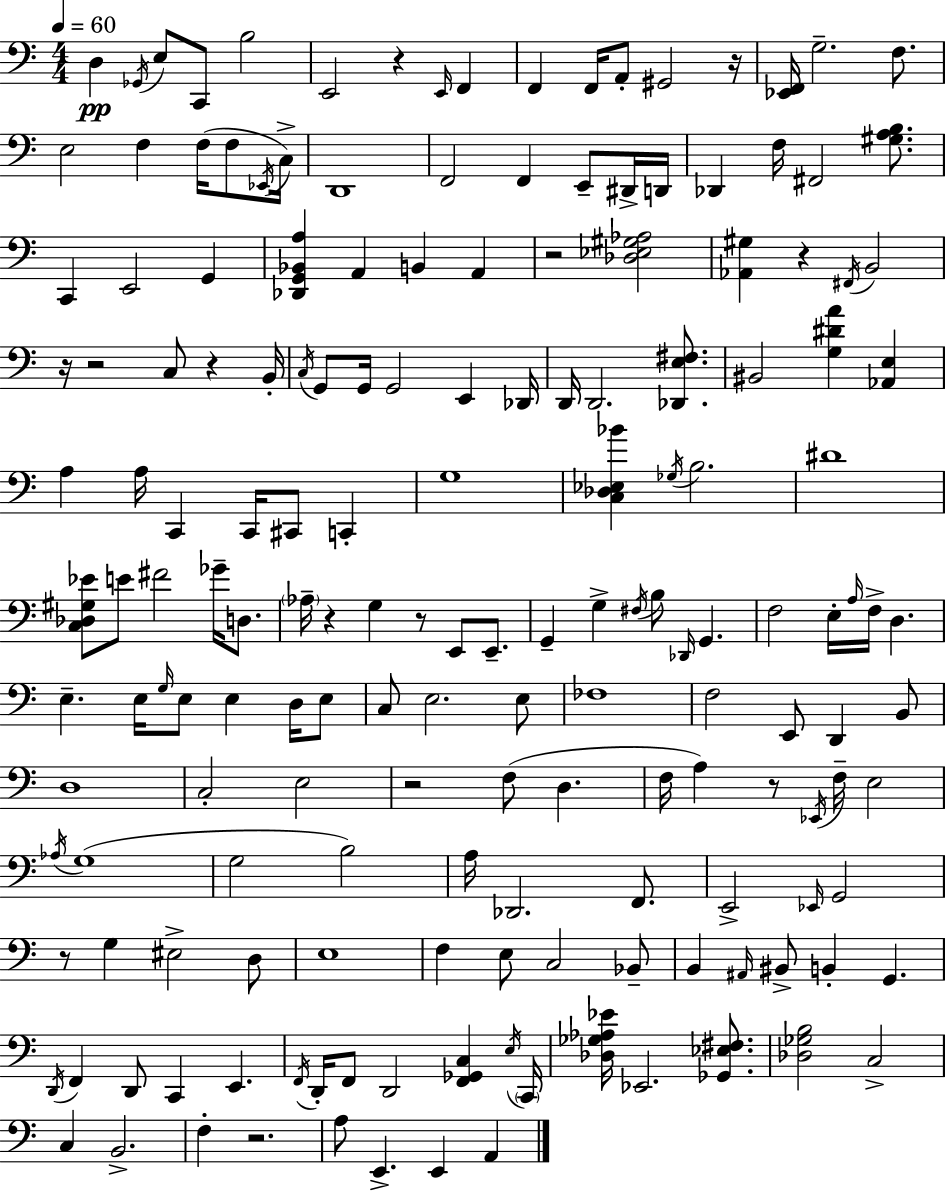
X:1
T:
M:4/4
L:1/8
Q:1/4=60
K:C clef=bass
!pp!D,2 {/_G,,/2} E, C,, B,4 | E,,4 z2 {E,,/2} F,,2 | F,,2 F,,/2 .A,, ^G,,4 z/2 | [_E,,F,,]/2 !tenuto!G,6 F,3/2 |
E,4 F,2 (F,/2 F, {/_E,,/2} !accent!C,/2) | D,,8 | F,,4 F,,2 !tenuto!E,, !accent!^D,,/2 =D,,/2 | _D,,2 F,/2 ^F,,4 [^G,A,B,]3/2 |
C,,2 E,,4 G,,2 | [_D,,G,,_B,,A,]2 A,,2 =B,,2 A,,2 | z4 [_D,_E,^G,_A,]4 | [_A,,^G,]2 z2 {/^F,,/2} B,,4 |
z/2 z4 C, z2 .B,,/2 | {/C,/2} G,, G,,/2 G,,4 E,,2 _D,,/2 | D,,/2 D,,6 [_D,,E,^F,]3/2 | ^B,,4 [G,^DA]2 [_A,,E,]2 |
A,2 A,/2 C,,2 C,,/2 ^C,, .=C,,2 | G,8 | [C,_D,_E,_B]2 {/_G,/2} =B,6 | ^D8 |
[C,_D,^G,_E] =E ^F4 !tenuto!_G/2 =D,3/2 | !tenuto!_A,/2 z2 G,2 z E,, !tenuto!E,,3/2 | !tenuto!G,,2 !accent!G,2 {/^F,/2} B, {_D,,/2} G,,3 | F,4 .E,/2 {A,/2} !accent!F,/2 D,3 |
!tenuto!E,3 E,/2 {G,/2} E, E,2 D,/2 E, | C, E,6 E, | _F,8 | F,4 E,, D,,2 B,, |
D,8 | .C,4 E,4 | z4 (F, D,3 | F,/2 A,2) z {/_E,,/2} !tenuto!F,/2 =E,4 |
{/_A,/2} (G,8 | G,4 B,4) | A,/2 _D,,6 F,,3/2 | !accent!E,,4 {_E,,/2} G,,4 |
z G,2 !accent!^E,4 D, | E,8 | F,2 E, C,4 !tenuto!_B,, | B,,2 {^A,,/2} !accent!^B,, .=B,,2 G,,3 |
{/D,,/2} F,,2 D,, C,,2 E,,3 | {/F,,/2} .D,,/2 F,, D,,4 [F,,_G,,C,]2 {/E,/2} C,,/2 | [_D,_G,_A,_E]/2 _E,,6 [_G,,_E,^F,]3/2 | [_D,_G,B,]4 !accent!C,4 |
C,2 !accent!B,,6 | .F,2 z6 | A, !accent!E,,3 E,,2 A,,2 |]